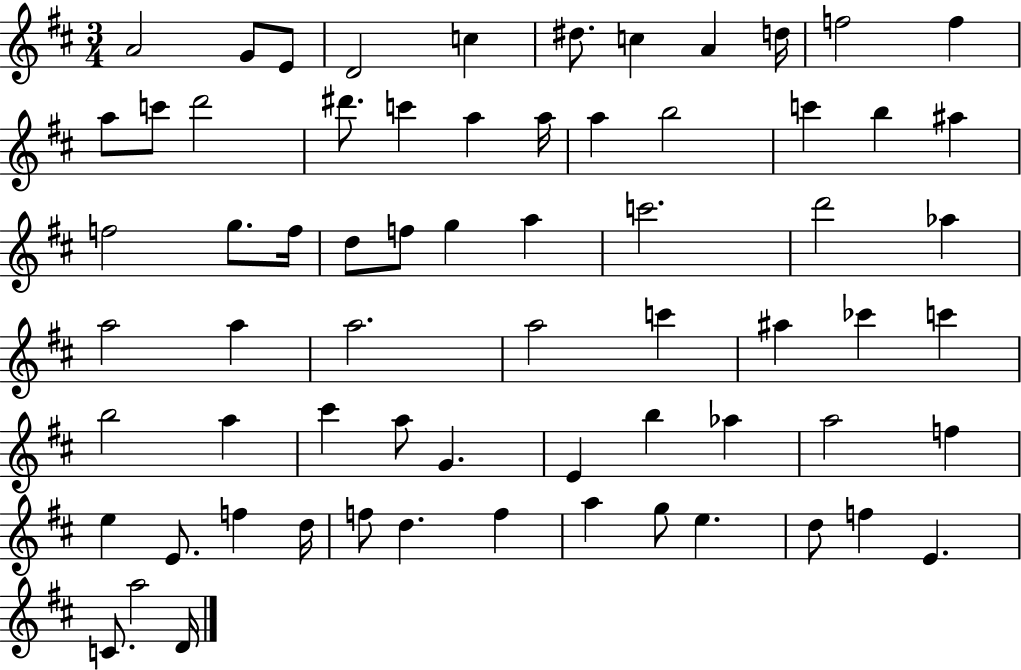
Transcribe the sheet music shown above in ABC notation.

X:1
T:
M:3/4
L:1/8
K:D
A4 G E | D4 =c2 | ^d3/2 =c2 A2 =d/2 | =f4 =f2 |
a =c' d'4 | ^d'3/2 =c'2 a2 a/2 | a2 b4 | =c'2 b2 ^a2 |
=f4 g3/2 =f/2 | d =f g2 a2 | =c'6 | d'4 _a2 |
a4 a2 | a6 | a4 =c'2 | ^a2 _c'2 =c'2 |
b4 a2 | c'2 a G3 | E2 b2 _a2 | a4 =f2 |
e2 E3/2 =f2 d/2 | =f d3 =f2 | a2 g e3 | d =f2 E3 |
=C3/2 a4 D/2 |]